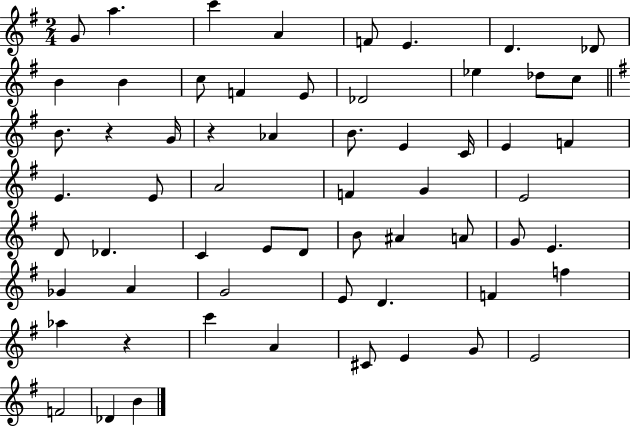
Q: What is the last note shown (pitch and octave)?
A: B4